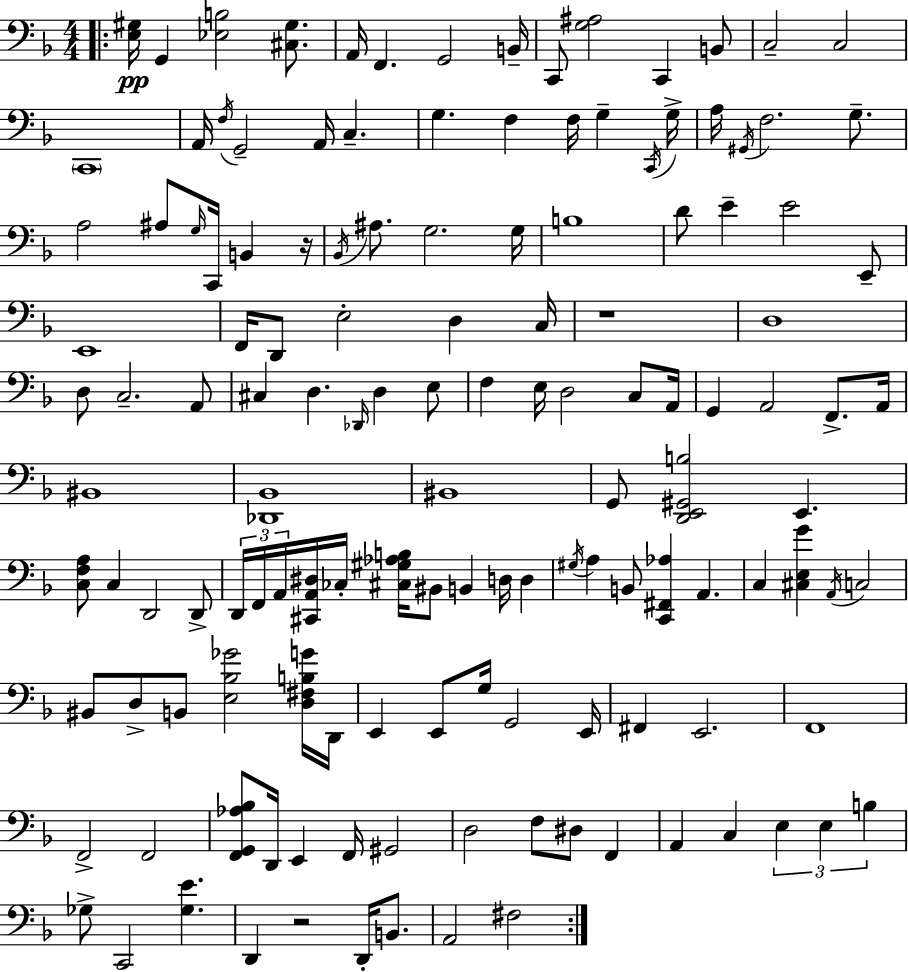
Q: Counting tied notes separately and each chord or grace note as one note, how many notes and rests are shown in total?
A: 138